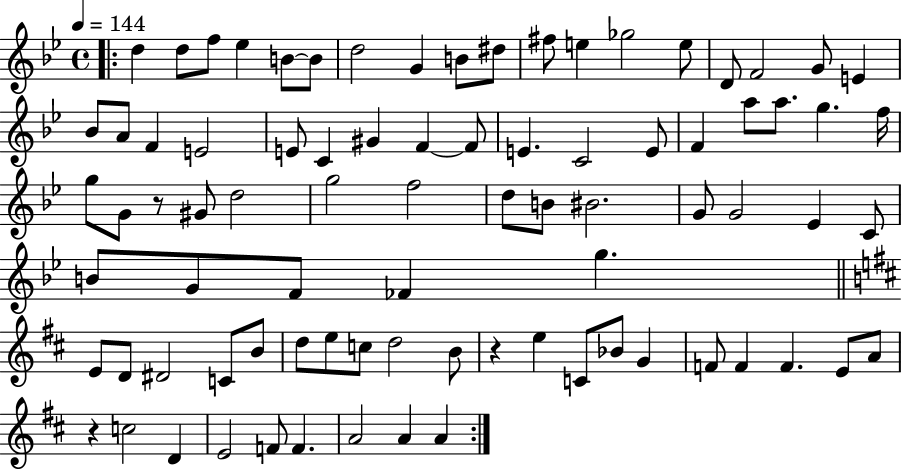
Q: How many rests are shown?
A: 3